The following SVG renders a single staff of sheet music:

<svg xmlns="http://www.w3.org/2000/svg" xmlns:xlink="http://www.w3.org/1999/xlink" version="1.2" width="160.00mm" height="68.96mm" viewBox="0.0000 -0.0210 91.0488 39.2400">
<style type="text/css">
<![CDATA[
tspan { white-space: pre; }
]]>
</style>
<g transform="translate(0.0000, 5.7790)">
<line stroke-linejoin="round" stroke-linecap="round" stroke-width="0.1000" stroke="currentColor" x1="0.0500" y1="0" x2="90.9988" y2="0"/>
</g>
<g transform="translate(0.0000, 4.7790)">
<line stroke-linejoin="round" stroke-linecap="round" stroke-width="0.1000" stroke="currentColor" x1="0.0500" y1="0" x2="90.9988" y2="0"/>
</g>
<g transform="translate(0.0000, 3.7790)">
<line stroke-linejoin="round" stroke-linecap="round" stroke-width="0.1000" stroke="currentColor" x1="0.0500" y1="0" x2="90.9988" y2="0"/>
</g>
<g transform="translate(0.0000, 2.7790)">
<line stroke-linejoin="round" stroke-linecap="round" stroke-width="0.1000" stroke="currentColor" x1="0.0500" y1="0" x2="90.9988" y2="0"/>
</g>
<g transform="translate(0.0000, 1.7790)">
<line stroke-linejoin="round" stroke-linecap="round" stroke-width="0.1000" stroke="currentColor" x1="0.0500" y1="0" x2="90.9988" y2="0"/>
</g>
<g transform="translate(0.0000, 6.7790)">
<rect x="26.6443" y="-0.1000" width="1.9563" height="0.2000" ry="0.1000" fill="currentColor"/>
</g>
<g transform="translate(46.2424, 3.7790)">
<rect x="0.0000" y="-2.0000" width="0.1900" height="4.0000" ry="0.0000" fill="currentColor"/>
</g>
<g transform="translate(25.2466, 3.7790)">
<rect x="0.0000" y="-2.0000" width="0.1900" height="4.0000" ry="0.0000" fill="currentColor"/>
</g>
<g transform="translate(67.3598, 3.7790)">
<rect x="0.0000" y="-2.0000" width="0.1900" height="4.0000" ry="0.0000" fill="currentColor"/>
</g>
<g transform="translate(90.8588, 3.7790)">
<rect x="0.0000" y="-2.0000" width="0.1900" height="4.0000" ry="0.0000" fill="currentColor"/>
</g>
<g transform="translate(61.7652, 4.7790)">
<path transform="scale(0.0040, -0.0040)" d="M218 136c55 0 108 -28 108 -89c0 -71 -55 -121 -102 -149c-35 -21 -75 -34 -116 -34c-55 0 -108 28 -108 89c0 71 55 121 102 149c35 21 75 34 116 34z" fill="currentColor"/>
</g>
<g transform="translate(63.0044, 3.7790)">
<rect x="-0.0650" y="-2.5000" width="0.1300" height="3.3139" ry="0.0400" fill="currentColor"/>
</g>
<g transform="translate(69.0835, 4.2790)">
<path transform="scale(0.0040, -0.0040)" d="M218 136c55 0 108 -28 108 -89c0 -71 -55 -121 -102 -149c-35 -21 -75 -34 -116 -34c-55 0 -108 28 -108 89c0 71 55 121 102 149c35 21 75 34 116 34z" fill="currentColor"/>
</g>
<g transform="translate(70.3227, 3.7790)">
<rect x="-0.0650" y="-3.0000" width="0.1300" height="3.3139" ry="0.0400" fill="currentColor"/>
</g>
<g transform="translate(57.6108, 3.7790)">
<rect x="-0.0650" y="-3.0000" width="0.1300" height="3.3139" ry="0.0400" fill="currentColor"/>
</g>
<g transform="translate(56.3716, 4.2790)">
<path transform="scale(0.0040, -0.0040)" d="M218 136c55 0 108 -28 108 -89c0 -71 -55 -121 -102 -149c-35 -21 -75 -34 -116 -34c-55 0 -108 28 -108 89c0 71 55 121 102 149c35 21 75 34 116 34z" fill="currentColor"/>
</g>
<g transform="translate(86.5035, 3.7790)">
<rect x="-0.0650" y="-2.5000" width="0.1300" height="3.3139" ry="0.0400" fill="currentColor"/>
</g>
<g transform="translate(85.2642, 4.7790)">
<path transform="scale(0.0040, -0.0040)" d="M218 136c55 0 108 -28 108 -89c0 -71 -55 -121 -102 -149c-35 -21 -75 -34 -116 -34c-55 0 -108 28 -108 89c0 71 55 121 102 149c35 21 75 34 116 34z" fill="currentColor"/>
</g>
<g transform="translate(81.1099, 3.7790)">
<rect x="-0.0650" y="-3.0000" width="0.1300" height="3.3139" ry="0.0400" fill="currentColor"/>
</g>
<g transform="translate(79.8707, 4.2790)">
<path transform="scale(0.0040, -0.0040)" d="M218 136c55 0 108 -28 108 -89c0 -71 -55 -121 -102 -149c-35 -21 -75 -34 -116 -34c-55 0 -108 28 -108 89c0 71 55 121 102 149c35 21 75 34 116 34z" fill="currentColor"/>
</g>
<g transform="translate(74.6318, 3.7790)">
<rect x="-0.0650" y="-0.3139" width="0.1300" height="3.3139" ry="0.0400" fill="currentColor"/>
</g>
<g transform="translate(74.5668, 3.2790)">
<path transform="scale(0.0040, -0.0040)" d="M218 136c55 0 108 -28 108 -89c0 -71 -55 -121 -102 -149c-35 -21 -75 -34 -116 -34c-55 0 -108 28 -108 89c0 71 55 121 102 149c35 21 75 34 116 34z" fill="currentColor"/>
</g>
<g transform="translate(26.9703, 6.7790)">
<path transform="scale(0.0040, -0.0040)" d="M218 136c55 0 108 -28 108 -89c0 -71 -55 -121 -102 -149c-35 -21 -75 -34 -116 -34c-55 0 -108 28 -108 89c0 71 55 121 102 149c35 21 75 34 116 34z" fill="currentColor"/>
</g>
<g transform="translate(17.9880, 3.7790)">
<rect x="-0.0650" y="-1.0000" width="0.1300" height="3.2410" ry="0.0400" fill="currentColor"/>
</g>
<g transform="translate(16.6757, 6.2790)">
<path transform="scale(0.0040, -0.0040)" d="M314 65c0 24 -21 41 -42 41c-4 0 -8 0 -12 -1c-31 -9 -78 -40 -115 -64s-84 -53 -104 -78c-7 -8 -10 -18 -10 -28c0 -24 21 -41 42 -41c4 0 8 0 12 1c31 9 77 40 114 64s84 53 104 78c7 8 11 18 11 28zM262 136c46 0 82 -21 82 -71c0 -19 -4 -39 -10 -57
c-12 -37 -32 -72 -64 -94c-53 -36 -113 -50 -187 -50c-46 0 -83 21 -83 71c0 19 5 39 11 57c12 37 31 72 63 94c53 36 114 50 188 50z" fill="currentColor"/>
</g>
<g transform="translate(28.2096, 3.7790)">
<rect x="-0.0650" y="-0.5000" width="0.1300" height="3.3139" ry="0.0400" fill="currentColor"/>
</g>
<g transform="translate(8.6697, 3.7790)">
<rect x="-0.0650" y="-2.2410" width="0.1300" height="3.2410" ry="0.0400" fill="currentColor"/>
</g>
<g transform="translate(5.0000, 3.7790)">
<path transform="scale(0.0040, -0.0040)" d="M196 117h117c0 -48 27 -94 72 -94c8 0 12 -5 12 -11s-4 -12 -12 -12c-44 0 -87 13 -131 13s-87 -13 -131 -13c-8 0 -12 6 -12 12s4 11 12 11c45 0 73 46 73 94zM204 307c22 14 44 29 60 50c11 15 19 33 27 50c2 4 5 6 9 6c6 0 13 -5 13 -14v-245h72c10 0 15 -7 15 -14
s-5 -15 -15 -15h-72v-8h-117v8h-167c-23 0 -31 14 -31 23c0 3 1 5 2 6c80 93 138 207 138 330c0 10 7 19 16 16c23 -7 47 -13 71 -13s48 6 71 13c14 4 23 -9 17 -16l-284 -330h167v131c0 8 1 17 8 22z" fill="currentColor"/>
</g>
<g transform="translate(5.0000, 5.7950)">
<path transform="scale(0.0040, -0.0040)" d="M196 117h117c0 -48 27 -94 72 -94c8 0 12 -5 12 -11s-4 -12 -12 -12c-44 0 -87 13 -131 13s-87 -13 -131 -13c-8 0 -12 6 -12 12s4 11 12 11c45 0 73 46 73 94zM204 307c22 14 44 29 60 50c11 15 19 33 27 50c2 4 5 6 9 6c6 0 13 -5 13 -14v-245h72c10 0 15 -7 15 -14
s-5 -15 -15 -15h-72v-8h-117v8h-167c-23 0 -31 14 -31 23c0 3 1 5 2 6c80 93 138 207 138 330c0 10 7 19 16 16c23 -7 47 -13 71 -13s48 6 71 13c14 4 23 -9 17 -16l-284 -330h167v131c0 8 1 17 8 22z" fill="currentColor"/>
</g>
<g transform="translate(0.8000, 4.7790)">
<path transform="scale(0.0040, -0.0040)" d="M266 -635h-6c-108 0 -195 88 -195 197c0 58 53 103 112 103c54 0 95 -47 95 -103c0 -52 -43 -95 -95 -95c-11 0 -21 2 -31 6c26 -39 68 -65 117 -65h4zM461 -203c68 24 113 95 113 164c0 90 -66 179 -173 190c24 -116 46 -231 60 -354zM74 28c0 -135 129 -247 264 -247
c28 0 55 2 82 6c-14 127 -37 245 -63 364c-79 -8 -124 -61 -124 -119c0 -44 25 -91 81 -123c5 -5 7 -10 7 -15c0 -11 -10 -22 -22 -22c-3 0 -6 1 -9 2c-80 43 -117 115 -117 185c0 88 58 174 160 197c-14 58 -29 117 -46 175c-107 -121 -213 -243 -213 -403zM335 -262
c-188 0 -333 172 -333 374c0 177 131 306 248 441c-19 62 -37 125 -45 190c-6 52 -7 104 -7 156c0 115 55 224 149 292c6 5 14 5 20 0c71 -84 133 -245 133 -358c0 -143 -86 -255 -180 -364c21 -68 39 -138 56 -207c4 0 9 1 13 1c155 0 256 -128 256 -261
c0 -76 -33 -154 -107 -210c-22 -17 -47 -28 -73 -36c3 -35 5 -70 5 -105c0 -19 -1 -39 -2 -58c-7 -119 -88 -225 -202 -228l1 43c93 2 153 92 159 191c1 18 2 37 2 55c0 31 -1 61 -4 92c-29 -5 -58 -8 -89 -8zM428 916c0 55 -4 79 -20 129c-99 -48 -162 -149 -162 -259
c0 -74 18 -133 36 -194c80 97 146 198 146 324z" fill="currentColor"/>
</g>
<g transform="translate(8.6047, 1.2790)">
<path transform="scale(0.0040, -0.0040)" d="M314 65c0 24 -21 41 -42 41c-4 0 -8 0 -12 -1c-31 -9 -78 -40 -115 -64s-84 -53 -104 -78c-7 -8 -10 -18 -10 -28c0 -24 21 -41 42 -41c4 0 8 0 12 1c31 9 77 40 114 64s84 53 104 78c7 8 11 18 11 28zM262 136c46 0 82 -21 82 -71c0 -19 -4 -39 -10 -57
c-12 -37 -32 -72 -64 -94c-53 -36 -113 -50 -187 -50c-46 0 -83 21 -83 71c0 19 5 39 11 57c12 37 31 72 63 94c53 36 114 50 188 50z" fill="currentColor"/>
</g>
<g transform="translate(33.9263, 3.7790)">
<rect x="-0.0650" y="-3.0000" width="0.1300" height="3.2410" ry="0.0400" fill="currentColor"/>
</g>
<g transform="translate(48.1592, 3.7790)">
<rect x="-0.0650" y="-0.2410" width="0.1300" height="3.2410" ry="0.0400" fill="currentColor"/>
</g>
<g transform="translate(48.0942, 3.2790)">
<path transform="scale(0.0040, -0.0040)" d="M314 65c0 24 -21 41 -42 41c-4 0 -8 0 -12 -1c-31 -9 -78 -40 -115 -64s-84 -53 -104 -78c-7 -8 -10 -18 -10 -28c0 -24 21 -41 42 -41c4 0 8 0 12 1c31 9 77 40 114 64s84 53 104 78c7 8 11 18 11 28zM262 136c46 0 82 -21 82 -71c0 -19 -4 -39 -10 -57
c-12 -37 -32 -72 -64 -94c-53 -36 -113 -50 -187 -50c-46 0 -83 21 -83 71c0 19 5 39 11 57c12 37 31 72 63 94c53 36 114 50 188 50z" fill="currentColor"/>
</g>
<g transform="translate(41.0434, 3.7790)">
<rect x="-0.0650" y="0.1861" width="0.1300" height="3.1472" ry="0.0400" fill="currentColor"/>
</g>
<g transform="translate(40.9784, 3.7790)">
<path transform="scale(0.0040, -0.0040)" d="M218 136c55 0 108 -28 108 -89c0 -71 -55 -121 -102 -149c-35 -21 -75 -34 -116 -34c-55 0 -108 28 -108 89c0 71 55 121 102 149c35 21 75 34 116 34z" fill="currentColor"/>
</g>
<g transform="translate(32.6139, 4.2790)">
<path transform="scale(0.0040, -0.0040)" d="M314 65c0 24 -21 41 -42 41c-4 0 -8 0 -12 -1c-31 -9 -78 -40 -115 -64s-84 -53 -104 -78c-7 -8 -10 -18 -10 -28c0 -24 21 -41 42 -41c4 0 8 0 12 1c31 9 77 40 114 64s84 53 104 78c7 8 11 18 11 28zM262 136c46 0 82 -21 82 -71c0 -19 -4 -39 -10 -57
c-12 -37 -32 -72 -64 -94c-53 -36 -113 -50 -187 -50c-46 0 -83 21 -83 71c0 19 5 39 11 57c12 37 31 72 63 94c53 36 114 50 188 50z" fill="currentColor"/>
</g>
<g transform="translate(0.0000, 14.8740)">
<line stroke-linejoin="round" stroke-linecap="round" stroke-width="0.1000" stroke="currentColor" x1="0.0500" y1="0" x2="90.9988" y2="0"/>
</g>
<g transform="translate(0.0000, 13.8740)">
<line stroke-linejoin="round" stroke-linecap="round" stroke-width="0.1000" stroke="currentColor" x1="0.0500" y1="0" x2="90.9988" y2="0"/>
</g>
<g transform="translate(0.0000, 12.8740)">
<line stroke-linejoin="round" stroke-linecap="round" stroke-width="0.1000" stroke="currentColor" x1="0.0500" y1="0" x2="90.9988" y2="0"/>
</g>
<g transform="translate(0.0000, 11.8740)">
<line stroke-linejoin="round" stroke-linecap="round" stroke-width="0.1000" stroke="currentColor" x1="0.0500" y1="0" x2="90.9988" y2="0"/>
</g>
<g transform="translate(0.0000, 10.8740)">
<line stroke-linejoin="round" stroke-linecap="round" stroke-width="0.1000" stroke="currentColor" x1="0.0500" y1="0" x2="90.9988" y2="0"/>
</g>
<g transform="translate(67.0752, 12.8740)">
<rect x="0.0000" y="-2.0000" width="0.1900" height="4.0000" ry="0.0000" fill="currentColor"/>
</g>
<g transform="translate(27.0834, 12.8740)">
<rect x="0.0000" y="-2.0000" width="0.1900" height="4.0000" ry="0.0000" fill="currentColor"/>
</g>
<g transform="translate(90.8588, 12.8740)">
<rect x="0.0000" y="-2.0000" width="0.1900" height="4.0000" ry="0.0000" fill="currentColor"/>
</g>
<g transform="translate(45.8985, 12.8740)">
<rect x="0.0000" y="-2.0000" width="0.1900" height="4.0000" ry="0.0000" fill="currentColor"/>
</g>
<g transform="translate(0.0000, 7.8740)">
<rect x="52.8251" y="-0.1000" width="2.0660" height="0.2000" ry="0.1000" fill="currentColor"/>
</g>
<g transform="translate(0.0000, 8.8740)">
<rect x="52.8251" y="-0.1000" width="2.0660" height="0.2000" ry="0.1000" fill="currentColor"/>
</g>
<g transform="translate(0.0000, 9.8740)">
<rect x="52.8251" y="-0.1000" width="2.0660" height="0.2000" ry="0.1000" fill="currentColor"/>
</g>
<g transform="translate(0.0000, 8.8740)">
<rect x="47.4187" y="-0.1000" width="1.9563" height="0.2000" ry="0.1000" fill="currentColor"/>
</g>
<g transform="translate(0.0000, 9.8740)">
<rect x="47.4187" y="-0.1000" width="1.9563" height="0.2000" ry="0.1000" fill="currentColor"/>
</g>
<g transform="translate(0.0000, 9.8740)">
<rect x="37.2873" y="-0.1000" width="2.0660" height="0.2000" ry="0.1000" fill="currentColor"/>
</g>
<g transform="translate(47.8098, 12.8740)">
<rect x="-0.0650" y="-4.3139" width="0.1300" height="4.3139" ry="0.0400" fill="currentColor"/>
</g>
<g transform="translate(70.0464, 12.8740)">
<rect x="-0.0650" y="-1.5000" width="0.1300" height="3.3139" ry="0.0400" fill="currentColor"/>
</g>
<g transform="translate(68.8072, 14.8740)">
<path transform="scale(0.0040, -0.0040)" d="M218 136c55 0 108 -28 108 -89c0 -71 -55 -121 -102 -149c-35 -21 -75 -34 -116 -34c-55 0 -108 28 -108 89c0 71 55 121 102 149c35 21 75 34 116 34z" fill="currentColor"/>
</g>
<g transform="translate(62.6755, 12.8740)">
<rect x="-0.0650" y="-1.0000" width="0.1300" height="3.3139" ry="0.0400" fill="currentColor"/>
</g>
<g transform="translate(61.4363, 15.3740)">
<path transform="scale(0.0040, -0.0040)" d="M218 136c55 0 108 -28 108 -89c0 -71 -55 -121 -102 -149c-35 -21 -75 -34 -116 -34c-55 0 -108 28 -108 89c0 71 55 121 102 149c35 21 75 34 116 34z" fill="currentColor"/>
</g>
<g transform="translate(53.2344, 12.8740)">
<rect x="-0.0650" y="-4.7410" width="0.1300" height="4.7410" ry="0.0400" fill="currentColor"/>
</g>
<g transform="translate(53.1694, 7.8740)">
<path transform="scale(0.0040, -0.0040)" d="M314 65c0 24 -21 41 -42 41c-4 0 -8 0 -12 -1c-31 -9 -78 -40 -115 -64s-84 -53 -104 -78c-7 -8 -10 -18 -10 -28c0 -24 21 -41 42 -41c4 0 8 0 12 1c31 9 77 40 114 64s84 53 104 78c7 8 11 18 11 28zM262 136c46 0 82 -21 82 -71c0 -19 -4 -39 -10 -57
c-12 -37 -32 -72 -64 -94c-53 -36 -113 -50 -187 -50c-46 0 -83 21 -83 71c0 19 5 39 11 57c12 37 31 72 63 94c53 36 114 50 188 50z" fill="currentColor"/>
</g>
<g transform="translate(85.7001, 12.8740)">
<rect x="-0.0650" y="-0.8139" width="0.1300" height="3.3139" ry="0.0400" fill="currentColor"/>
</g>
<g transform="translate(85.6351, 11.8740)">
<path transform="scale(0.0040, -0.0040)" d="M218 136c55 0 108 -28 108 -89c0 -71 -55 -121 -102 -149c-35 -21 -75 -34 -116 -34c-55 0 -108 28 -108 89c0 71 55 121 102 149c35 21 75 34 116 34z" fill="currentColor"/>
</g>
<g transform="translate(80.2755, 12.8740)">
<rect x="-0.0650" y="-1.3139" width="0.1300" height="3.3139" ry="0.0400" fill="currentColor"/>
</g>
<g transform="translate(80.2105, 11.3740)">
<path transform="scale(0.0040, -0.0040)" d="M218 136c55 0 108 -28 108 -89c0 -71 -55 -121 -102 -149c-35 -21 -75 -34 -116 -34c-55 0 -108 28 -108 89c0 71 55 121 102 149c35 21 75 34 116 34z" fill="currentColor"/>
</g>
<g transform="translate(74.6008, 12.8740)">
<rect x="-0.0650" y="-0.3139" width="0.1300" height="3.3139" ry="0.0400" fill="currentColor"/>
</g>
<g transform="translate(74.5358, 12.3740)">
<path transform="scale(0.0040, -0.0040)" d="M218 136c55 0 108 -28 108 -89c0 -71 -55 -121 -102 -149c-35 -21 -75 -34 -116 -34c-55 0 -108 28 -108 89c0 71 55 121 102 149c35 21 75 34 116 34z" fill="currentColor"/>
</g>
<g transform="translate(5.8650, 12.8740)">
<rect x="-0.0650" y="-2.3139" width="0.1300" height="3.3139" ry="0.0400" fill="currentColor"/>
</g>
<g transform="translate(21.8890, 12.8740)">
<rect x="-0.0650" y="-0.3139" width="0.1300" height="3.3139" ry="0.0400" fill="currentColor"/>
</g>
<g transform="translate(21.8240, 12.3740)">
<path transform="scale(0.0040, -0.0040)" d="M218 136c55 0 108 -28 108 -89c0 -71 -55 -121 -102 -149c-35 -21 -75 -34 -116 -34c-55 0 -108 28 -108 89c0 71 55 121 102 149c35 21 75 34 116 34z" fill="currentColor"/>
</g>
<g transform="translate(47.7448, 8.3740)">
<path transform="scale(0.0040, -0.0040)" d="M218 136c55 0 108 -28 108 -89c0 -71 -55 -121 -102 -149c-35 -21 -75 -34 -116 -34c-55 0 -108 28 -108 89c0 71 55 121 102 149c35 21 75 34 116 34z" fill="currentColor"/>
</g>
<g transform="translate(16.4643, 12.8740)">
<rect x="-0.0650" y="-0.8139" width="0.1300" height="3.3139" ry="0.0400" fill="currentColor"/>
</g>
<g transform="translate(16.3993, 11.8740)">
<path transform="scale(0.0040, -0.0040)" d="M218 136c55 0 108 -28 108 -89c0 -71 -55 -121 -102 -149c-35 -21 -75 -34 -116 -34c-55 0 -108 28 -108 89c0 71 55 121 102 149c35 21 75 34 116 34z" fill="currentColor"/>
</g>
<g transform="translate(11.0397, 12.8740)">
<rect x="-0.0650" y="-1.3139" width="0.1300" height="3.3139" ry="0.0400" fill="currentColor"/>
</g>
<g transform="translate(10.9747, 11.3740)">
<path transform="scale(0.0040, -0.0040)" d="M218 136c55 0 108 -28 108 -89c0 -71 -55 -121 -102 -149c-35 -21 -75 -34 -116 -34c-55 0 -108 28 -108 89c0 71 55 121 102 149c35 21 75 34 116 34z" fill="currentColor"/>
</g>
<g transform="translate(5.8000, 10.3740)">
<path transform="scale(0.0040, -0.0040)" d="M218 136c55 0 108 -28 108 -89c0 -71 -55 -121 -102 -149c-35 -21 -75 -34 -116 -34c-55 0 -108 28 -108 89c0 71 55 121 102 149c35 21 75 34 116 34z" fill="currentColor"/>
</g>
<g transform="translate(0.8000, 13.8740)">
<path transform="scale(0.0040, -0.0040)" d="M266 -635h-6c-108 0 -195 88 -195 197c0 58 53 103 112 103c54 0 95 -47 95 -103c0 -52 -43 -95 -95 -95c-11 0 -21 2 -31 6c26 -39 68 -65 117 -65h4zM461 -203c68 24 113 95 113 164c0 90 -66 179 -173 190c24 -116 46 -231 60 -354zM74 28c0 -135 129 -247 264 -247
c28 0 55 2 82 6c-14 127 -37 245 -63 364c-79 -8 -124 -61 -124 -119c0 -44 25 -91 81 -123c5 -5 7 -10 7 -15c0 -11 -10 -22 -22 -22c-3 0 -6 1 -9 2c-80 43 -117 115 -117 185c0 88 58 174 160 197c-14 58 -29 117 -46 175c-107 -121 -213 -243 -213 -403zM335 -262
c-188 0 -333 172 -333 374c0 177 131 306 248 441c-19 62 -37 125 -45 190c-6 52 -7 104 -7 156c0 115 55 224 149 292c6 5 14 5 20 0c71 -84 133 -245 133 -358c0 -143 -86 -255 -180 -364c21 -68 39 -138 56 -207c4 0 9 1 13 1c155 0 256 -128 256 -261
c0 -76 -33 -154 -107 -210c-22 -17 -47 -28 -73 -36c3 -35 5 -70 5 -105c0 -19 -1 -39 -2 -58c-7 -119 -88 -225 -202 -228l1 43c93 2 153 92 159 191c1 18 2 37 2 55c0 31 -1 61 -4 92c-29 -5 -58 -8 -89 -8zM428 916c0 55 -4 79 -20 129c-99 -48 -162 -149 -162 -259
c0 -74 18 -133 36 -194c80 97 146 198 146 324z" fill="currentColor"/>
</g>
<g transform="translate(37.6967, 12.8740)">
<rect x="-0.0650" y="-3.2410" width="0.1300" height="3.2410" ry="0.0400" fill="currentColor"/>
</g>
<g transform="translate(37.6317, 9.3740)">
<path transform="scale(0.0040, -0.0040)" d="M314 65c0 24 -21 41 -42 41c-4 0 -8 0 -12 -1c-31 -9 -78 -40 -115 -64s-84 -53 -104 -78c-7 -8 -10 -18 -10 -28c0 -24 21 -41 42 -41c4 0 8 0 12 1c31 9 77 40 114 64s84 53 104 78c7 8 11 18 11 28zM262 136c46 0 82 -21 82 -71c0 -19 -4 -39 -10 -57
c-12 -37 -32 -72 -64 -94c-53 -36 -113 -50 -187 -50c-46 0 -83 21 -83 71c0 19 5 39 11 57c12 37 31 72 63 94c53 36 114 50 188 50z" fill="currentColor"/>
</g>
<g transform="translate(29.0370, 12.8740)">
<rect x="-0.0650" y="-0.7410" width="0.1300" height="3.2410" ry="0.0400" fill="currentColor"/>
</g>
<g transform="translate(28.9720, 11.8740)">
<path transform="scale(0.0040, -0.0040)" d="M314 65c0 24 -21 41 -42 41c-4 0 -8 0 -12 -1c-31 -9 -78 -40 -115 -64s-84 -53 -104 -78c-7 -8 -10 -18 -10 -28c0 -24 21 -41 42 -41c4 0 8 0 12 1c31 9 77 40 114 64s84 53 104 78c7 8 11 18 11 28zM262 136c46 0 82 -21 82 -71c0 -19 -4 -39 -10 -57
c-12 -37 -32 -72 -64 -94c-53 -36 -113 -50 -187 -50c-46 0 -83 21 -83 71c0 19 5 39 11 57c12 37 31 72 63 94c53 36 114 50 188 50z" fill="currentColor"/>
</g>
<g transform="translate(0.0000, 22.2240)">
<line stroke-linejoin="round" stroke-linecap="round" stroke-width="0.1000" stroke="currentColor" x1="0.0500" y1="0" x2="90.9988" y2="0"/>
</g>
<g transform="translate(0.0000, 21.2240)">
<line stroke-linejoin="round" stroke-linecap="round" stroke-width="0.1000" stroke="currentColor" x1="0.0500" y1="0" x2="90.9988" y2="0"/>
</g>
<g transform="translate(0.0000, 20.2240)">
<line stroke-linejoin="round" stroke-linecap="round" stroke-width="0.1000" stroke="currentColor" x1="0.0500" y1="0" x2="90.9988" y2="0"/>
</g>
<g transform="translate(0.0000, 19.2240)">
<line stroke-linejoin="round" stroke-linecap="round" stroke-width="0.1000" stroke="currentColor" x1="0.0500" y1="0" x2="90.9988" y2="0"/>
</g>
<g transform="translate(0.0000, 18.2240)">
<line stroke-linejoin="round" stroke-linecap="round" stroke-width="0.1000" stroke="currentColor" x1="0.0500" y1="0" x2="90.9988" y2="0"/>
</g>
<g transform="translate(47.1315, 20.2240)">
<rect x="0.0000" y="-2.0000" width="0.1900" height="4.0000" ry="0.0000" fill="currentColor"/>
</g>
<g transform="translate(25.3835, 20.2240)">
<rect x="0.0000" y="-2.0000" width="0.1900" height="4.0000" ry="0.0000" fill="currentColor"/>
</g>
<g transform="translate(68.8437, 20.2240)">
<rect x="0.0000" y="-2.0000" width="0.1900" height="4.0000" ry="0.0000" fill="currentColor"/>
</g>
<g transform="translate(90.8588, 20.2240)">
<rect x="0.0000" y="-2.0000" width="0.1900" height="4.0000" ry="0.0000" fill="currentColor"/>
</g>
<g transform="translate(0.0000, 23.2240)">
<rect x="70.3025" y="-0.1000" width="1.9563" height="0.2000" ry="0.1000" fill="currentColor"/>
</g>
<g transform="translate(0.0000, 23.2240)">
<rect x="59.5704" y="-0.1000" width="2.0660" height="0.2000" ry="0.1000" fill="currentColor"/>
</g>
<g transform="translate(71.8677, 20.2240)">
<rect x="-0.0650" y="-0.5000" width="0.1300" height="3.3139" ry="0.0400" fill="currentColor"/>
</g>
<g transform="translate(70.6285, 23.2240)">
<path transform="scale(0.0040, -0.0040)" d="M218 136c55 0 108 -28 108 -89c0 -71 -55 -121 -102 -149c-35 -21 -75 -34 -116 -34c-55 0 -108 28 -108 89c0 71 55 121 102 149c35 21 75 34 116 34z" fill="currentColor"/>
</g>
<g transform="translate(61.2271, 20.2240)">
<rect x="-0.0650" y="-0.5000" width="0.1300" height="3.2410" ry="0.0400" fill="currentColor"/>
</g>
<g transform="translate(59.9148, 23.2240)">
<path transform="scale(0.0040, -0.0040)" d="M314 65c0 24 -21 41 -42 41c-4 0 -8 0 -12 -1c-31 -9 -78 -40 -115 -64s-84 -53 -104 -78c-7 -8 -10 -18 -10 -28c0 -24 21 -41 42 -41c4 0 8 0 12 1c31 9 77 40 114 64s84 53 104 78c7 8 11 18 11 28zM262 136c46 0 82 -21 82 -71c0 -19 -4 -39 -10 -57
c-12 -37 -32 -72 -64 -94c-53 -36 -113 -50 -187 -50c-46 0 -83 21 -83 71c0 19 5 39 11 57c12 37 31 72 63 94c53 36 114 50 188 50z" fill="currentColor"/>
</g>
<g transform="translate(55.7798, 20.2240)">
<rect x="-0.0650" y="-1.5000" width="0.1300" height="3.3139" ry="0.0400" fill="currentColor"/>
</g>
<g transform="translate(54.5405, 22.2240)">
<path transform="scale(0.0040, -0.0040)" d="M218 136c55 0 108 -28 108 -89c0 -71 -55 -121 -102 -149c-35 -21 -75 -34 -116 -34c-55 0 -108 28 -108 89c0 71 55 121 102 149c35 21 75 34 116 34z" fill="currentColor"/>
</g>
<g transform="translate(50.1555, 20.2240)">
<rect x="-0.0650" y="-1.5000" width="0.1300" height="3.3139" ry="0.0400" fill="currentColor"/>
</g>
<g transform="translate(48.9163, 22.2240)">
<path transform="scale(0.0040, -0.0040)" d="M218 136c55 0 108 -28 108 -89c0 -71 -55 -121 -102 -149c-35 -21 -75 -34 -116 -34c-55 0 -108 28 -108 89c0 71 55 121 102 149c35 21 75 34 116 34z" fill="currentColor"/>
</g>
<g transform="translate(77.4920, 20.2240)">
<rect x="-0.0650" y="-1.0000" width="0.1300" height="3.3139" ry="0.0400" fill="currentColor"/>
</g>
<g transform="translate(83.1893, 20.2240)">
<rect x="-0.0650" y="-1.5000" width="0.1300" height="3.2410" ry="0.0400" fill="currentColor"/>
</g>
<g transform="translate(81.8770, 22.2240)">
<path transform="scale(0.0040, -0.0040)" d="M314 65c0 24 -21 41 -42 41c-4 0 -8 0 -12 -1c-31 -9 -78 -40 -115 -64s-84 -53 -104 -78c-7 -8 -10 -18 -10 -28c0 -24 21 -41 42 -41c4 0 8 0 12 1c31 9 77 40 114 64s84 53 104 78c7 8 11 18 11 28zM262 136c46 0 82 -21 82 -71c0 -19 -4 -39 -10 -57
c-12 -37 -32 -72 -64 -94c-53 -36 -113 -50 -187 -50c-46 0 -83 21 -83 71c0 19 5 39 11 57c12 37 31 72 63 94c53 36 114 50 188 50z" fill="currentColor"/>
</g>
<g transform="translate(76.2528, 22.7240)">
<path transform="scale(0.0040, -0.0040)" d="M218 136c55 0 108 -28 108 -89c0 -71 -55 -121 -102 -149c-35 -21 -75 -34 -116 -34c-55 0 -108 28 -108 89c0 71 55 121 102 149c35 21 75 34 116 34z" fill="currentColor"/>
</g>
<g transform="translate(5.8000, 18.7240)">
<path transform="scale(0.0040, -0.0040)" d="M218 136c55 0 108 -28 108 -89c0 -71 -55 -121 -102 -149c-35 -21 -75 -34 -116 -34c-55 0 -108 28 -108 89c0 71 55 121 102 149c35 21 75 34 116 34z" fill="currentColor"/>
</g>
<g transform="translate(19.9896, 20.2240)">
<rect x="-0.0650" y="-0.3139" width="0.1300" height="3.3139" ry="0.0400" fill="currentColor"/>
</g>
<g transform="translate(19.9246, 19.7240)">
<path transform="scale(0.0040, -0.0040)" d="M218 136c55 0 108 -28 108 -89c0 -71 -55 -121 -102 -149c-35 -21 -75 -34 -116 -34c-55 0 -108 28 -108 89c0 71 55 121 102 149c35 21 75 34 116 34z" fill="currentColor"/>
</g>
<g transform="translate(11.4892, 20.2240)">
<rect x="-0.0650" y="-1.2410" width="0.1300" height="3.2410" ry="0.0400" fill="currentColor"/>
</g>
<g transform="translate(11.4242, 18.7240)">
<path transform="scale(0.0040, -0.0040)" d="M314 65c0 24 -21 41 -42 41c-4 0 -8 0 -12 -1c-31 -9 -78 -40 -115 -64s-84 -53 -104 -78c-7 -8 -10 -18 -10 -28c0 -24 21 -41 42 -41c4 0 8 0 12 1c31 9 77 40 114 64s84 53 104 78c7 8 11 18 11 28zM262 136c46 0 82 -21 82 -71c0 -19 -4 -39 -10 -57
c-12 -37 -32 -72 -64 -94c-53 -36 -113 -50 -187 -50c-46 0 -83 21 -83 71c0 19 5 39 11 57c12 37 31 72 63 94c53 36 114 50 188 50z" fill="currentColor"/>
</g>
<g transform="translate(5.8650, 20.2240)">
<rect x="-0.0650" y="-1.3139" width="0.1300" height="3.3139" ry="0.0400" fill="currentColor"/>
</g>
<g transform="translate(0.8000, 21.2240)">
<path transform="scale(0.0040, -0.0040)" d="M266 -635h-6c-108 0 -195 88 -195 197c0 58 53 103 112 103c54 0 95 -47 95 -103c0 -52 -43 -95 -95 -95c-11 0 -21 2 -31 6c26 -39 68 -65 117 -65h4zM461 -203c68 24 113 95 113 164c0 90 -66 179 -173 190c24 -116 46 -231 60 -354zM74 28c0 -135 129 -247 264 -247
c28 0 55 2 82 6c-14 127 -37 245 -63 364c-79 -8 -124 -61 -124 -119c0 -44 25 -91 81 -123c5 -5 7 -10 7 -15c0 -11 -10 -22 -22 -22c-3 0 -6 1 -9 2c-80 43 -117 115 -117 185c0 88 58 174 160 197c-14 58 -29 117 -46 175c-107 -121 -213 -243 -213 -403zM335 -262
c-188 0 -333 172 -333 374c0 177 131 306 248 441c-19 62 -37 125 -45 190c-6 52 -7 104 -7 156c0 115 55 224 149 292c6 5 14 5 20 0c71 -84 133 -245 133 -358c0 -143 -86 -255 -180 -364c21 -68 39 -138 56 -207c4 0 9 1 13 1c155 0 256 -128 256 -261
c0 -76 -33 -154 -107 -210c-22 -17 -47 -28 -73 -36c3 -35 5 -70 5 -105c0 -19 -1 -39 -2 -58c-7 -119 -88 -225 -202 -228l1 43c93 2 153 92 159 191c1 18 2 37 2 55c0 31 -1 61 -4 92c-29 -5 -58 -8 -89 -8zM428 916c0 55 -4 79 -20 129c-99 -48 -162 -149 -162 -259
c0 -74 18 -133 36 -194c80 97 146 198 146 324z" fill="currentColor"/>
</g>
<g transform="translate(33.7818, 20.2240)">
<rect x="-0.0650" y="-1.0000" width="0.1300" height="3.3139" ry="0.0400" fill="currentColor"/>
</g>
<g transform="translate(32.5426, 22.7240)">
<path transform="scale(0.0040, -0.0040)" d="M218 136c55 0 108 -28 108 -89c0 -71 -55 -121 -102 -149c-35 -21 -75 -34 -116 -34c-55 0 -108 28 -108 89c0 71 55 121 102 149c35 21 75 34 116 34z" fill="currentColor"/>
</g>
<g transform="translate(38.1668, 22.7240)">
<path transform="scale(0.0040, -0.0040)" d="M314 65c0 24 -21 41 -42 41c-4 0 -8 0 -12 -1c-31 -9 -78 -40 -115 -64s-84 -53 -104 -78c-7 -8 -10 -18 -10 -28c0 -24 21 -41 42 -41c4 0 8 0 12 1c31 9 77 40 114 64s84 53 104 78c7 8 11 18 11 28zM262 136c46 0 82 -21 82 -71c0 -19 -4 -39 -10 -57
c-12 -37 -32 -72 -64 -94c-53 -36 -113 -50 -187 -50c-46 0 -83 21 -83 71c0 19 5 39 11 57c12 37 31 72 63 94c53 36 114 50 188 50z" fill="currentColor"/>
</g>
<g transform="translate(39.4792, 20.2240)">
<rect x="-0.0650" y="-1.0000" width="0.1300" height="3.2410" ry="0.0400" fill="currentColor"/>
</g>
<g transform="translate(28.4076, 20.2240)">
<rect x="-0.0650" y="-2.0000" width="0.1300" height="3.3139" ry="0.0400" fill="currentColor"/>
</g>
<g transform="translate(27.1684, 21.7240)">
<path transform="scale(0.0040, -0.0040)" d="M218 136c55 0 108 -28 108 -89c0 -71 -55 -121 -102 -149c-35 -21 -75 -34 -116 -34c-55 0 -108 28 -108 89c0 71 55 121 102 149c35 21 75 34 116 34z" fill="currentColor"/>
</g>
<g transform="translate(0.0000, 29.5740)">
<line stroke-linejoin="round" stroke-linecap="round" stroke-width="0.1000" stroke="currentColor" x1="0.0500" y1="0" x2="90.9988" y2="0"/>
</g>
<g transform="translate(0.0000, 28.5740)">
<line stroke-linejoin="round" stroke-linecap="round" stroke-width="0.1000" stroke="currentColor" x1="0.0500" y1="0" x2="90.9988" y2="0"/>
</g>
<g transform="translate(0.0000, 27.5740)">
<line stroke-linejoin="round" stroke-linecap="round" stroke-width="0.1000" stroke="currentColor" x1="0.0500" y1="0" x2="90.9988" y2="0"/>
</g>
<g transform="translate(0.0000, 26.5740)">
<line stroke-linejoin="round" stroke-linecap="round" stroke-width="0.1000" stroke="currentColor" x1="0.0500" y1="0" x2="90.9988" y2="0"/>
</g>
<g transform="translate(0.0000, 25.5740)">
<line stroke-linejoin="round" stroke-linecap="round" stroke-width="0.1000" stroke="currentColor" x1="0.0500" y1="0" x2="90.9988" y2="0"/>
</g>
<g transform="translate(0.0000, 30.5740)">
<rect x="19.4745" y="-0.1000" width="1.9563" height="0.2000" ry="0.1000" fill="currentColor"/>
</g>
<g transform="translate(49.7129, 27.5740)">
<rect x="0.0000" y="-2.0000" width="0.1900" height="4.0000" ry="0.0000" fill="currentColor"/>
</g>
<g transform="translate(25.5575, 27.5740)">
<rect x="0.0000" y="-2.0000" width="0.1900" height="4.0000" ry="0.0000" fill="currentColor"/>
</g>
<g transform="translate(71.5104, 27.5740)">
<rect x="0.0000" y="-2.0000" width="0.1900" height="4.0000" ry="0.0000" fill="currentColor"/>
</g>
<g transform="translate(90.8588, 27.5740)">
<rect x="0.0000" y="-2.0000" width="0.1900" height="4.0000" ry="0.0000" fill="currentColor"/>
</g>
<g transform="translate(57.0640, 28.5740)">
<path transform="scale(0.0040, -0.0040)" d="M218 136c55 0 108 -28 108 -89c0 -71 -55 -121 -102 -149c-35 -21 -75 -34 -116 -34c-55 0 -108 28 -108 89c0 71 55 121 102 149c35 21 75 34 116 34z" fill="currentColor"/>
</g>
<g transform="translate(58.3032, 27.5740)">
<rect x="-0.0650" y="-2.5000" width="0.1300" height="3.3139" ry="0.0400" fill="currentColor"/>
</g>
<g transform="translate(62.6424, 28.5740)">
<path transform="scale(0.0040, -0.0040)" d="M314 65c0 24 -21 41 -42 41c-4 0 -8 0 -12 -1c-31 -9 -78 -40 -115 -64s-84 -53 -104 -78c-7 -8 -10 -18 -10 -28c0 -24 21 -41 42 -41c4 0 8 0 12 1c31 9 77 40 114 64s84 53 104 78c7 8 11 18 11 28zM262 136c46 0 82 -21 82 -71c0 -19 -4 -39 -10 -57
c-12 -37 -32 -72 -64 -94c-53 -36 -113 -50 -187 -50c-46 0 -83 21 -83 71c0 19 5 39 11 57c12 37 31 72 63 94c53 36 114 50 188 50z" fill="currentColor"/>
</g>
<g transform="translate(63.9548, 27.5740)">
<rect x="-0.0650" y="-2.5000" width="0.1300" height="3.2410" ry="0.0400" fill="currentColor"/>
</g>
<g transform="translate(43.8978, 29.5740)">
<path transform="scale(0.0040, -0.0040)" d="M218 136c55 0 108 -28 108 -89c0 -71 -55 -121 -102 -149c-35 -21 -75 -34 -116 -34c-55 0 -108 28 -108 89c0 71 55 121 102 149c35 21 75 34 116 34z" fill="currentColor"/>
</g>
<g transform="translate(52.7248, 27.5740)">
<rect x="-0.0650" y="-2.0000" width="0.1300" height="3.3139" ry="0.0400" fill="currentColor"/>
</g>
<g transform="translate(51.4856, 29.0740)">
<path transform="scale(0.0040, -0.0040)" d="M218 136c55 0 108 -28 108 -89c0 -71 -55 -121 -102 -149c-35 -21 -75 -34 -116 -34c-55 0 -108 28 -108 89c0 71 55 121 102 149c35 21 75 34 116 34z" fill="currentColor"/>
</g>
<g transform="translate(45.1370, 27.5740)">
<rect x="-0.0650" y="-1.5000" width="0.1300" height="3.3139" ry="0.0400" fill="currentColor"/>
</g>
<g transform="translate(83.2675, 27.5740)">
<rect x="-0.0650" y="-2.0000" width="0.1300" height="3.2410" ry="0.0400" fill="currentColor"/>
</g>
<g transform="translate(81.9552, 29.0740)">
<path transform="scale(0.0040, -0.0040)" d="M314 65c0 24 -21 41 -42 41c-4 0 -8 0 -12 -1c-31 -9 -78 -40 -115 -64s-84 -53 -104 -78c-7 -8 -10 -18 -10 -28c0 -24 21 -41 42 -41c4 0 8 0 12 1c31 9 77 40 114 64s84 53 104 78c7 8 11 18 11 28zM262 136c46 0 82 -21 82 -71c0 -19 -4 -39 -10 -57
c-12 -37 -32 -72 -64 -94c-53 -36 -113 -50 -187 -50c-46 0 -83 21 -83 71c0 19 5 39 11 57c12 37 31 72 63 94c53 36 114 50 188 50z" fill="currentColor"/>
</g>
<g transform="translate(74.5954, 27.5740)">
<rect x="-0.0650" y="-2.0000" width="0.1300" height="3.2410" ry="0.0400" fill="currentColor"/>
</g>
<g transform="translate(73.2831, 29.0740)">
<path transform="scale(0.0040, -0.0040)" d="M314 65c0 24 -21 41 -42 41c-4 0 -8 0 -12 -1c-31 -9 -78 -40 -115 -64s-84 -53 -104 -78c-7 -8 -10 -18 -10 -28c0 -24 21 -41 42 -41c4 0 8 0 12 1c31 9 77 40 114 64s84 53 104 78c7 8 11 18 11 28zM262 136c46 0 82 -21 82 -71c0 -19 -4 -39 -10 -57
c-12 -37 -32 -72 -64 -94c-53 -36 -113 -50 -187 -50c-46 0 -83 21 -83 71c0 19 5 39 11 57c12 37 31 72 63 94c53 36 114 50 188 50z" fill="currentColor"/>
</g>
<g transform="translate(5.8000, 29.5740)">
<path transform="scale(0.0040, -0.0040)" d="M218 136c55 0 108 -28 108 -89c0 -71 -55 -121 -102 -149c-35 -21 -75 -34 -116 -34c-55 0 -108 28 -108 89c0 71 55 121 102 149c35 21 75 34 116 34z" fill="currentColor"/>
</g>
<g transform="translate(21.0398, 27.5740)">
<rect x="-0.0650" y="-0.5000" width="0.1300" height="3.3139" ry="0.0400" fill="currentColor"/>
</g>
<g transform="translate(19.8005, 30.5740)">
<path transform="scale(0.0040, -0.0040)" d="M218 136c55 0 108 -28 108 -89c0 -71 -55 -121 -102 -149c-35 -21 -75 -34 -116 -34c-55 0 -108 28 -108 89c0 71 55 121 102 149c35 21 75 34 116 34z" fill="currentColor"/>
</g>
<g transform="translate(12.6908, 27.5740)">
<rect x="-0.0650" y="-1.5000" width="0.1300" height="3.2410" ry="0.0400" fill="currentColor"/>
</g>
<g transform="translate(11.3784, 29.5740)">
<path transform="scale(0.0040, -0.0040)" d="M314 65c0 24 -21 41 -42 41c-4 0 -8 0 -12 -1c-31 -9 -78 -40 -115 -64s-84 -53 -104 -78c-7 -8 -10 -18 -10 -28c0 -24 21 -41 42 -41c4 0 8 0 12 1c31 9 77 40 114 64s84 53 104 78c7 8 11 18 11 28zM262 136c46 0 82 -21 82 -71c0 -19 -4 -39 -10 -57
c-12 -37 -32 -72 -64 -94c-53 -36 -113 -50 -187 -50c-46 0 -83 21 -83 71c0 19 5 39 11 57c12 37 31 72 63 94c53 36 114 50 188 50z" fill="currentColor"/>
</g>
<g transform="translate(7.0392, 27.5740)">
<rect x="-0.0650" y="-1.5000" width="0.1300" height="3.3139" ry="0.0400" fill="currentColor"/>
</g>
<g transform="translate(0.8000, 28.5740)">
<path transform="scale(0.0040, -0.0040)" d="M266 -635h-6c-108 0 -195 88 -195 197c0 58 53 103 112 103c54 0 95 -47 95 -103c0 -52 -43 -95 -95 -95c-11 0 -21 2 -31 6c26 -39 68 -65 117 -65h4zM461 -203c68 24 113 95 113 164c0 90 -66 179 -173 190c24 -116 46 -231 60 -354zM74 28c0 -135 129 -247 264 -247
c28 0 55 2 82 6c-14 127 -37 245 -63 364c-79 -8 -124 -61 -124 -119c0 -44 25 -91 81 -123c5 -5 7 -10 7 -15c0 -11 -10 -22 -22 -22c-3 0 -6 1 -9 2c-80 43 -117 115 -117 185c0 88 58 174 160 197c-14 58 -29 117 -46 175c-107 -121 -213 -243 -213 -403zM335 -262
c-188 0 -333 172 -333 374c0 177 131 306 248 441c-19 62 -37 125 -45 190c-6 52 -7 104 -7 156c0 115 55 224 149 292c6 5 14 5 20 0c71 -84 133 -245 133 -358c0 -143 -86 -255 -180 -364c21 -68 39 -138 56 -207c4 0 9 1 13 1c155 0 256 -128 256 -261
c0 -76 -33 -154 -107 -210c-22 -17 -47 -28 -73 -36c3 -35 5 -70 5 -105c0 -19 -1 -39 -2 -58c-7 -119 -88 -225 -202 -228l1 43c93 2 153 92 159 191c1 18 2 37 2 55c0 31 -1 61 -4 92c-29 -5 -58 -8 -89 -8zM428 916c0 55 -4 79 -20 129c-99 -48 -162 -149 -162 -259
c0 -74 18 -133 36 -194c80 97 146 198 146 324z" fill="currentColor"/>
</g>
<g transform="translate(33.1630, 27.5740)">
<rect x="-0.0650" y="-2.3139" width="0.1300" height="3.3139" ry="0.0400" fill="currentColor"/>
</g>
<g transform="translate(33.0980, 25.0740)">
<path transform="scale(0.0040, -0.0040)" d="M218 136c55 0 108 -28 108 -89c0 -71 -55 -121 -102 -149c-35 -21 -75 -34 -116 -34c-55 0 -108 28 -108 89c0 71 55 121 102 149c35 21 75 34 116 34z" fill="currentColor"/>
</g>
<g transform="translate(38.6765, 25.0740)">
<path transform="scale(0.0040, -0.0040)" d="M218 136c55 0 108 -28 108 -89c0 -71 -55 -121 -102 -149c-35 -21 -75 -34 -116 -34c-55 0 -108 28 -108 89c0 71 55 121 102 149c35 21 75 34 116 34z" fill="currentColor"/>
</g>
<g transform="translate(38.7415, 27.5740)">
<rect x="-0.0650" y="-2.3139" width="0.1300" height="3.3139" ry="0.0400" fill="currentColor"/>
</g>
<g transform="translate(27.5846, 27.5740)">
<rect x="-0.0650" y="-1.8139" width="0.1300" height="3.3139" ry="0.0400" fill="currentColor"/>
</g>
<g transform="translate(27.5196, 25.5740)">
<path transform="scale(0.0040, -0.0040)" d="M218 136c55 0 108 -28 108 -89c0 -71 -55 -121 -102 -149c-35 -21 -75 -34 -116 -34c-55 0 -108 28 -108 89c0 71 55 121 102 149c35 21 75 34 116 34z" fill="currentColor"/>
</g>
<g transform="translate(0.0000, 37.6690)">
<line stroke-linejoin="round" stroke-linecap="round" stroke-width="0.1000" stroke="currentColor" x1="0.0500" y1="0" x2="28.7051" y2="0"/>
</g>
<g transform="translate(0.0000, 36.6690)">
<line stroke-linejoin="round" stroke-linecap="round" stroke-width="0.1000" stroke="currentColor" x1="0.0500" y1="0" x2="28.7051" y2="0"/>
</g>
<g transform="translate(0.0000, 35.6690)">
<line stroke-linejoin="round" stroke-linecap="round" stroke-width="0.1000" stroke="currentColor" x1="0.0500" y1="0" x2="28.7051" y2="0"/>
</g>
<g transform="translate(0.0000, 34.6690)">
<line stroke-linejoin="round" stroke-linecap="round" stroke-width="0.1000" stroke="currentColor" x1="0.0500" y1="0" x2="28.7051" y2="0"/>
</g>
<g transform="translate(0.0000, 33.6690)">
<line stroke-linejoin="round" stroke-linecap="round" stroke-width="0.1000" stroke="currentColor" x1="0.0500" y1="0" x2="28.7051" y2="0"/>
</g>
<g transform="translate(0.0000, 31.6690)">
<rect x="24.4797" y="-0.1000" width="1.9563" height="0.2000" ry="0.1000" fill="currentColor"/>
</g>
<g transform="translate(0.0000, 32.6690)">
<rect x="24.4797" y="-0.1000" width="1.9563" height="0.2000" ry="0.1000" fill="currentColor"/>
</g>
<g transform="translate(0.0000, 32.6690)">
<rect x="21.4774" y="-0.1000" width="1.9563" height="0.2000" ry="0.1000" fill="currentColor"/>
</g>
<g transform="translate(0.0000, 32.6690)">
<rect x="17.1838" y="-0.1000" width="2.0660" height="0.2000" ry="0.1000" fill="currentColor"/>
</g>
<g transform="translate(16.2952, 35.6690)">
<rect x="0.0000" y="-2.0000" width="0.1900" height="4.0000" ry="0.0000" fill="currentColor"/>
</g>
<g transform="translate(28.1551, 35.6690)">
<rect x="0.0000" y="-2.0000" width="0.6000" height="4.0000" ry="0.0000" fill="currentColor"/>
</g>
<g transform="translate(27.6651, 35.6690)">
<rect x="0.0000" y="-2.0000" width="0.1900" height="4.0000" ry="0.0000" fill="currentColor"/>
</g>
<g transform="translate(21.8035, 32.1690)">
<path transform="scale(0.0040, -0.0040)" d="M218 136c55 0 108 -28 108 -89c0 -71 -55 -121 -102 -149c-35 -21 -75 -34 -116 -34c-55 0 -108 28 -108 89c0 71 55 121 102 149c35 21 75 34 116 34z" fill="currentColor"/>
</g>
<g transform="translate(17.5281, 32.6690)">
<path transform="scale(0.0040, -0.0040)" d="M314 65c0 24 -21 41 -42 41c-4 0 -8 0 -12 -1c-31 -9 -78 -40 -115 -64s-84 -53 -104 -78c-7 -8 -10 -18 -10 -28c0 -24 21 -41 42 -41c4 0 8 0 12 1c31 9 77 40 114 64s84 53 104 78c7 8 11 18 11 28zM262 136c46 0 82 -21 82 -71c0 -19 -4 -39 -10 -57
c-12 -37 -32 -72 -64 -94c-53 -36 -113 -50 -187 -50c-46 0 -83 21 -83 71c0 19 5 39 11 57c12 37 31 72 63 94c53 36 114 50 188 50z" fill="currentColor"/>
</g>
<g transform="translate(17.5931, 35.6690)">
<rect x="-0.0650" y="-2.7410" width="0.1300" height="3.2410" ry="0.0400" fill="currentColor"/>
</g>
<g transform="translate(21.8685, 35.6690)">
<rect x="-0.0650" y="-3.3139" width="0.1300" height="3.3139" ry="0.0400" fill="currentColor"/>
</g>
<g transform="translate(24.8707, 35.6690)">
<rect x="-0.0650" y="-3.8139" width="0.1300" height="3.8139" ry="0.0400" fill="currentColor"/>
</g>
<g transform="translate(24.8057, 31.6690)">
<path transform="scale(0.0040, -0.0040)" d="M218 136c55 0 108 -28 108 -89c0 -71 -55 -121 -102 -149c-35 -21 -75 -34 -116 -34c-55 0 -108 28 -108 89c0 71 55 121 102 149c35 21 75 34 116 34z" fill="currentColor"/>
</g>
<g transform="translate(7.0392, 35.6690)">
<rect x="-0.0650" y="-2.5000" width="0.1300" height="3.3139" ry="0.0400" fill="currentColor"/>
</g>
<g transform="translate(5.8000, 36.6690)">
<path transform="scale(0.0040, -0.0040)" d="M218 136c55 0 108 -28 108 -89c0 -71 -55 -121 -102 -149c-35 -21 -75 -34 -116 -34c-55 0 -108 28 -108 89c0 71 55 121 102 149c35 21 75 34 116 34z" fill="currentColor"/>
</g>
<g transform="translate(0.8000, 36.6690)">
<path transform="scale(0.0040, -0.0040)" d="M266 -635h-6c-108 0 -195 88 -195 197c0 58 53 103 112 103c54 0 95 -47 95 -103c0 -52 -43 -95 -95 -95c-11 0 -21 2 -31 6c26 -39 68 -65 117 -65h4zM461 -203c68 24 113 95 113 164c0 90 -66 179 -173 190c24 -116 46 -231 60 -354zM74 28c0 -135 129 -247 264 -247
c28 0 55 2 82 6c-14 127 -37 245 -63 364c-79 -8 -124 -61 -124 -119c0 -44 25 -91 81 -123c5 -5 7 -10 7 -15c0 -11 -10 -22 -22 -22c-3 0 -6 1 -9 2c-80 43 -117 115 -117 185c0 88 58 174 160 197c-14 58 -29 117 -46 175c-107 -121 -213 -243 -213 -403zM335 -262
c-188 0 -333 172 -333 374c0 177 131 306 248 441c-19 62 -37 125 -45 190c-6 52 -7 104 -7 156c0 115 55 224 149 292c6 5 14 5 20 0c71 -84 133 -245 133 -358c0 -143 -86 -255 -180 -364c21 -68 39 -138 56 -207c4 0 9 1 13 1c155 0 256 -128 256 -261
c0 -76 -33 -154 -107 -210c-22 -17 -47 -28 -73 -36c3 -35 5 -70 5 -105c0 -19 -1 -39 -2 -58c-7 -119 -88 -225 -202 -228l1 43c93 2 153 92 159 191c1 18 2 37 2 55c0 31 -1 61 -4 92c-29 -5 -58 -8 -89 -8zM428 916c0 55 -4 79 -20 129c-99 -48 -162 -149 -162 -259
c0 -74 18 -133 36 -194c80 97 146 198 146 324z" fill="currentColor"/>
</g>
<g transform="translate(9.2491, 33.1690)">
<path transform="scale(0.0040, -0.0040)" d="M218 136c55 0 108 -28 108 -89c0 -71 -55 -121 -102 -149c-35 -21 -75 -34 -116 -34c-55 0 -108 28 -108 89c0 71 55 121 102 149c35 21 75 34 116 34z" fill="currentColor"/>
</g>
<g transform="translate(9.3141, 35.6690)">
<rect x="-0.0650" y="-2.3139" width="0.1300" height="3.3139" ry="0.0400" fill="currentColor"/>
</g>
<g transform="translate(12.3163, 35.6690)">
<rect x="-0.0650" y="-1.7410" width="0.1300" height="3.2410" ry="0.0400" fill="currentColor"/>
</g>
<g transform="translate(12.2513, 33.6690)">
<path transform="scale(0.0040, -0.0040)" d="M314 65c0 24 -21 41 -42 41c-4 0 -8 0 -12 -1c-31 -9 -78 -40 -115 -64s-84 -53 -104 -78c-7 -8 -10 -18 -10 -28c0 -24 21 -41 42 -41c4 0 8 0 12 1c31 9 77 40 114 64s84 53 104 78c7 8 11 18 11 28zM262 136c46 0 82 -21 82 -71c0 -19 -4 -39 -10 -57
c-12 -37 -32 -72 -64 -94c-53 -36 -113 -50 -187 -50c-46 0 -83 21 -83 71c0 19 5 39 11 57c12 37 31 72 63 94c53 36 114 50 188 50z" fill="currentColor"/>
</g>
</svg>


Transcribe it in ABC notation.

X:1
T:
M:4/4
L:1/8
K:C
g4 D4 | C2 A4 B2 | c4 A2 G2 | A2 c2 A2 G2 |
g2 e2 d2 c2 | d4 b4 | d'2 e'4 D2 | E2 c2 e2 d2 |
e2 e4 c2 | F2 D2 D4 | E2 E2 C4 | C2 D2 E4 |
E2 E4 C2 | f2 g2 g2 E2 | F2 G2 G4 | F4 F4 |
G2 g2 f4 | a4 b2 c'2 |]